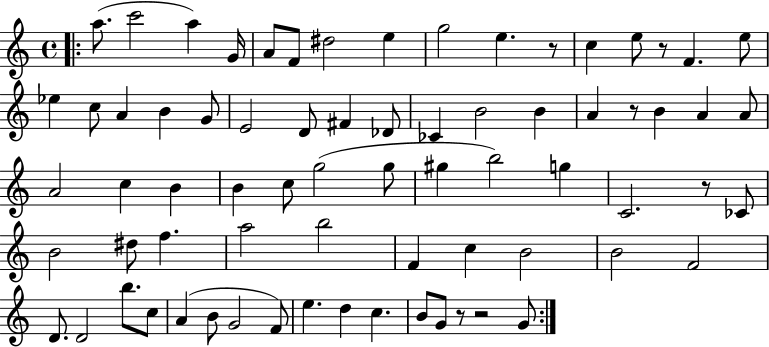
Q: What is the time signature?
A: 4/4